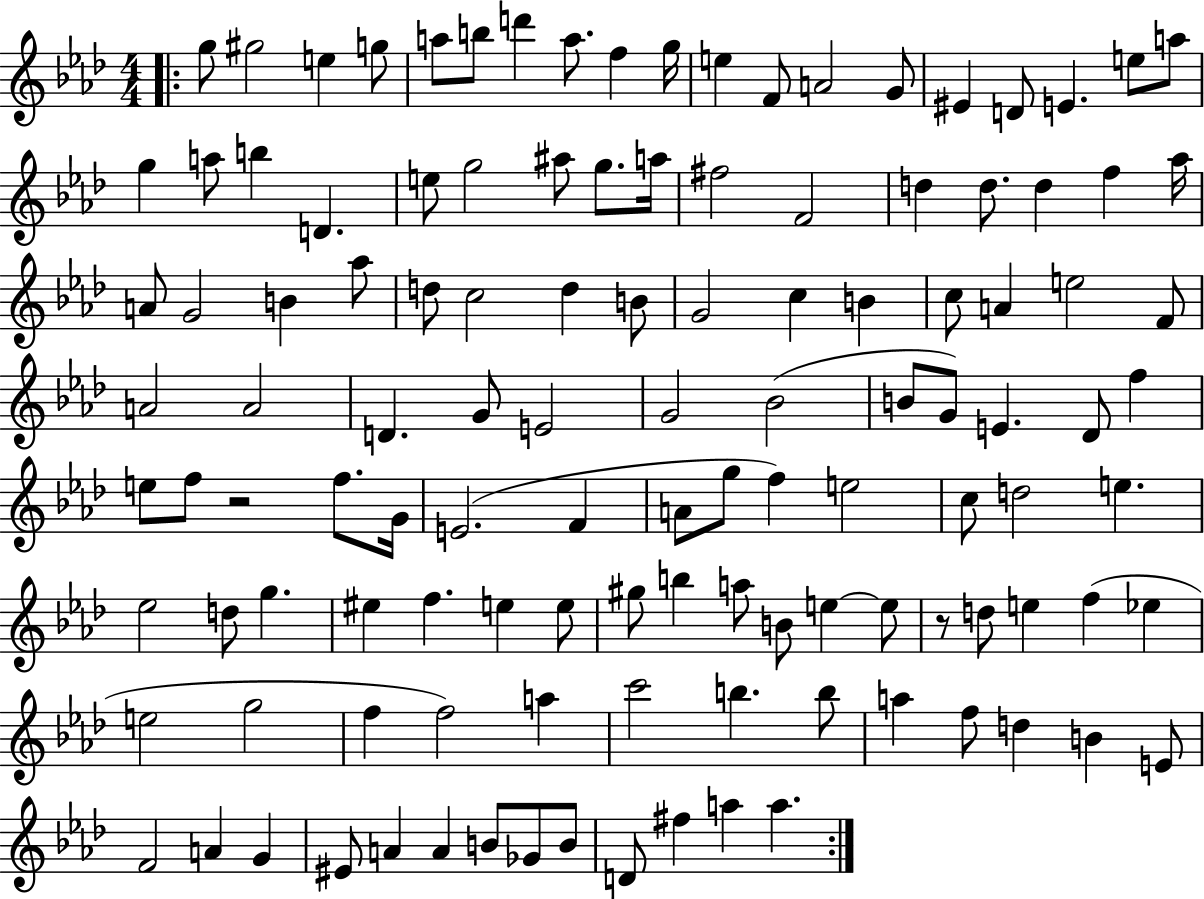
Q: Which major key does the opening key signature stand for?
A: Ab major